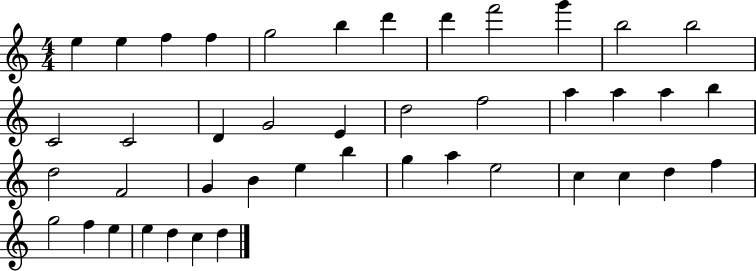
X:1
T:
M:4/4
L:1/8
K:C
e2 e2 f2 f2 | g4 b2 d'2 | d'2 f'4 g'2 | b4 b4 |
C4 C4 | D2 G4 E2 | d4 f4 | a2 a2 a2 b2 |
d4 F4 | G2 B2 e2 b2 | g2 a2 e4 | c2 c2 d2 f2 |
g4 f2 e2 | e2 d2 c2 d2 |]